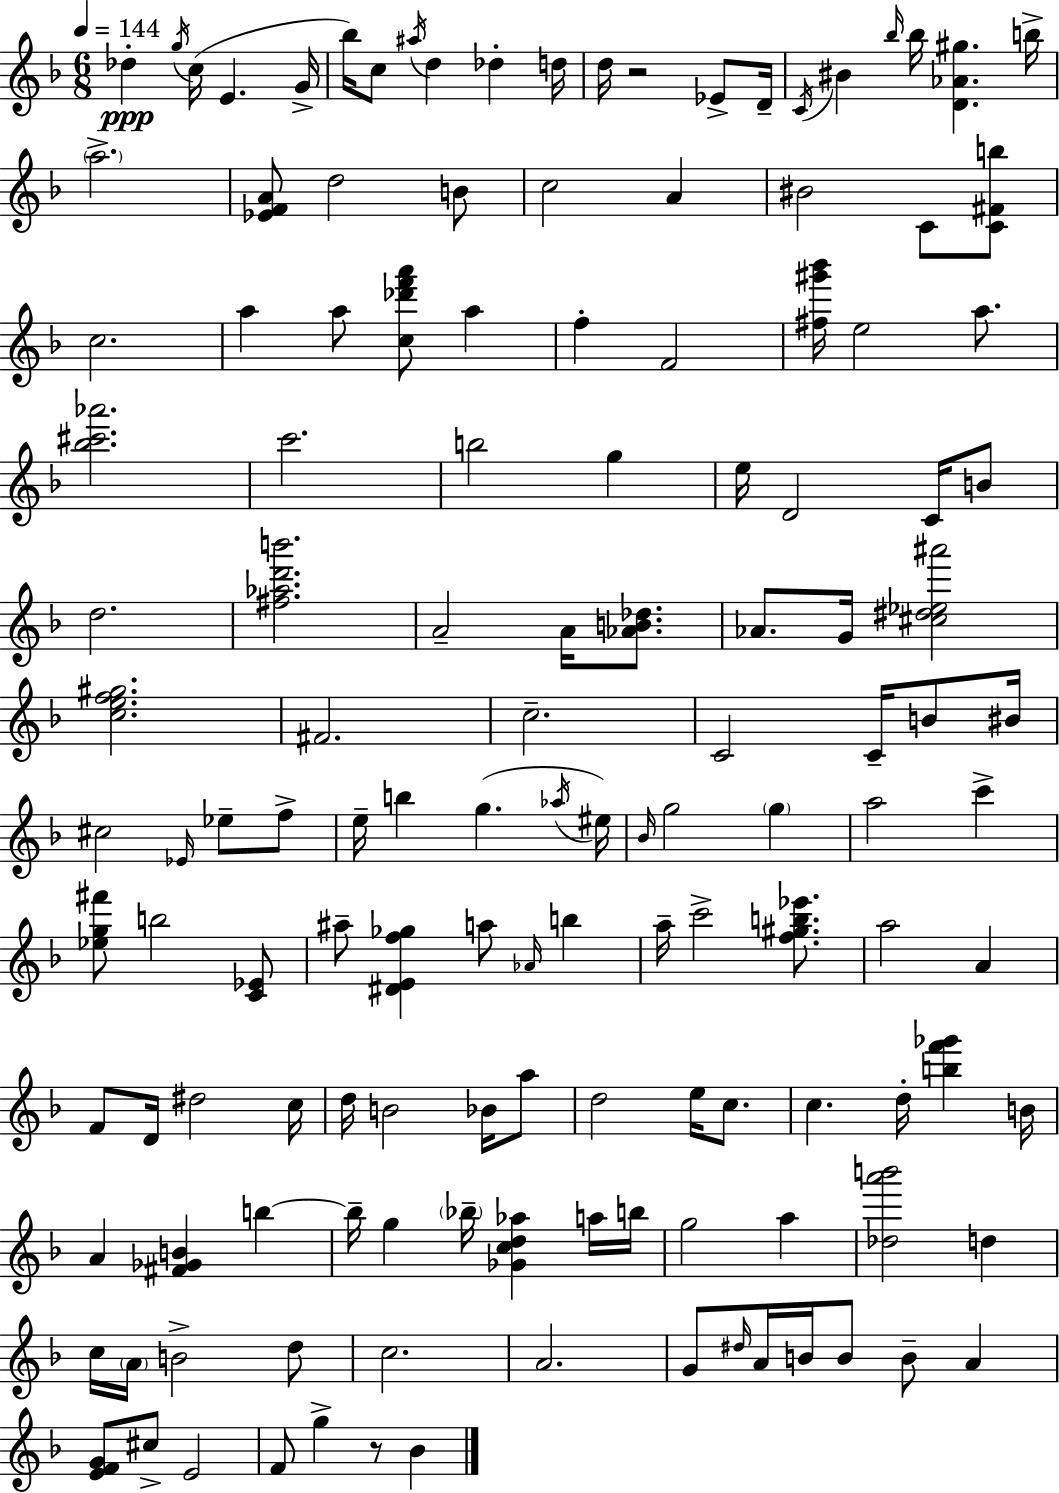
Db5/q {G5/s} C5/s E4/q. G4/s Bb5/s C5/e {A#5/s} D5/q Db5/q D5/s D5/s R/h Eb4/e D4/s {C4/s} B#4/q {Bb5/s} Bb5/s [D4,Ab4,G#5]/q. B5/s A5/h. [Eb4,F4,A4]/e D5/h B4/e C5/h A4/q B#4/h C4/e [C4,F#4,B5]/e C5/h. A5/q A5/e [C5,Db6,F6,A6]/e A5/q F5/q F4/h [F#5,G#6,Bb6]/s E5/h A5/e. [Bb5,C#6,Ab6]/h. C6/h. B5/h G5/q E5/s D4/h C4/s B4/e D5/h. [F#5,Ab5,D6,B6]/h. A4/h A4/s [Ab4,B4,Db5]/e. Ab4/e. G4/s [C#5,D#5,Eb5,A#6]/h [C5,E5,F5,G#5]/h. F#4/h. C5/h. C4/h C4/s B4/e B#4/s C#5/h {Eb4/s} Eb5/e F5/e E5/s B5/q G5/q. {Ab5/s} E#5/s {Bb4/s} G5/h G5/q A5/h C6/q [Eb5,G5,F#6]/e B5/h [C4,Eb4]/e A#5/e [D#4,E4,F5,Gb5]/q A5/e {Ab4/s} B5/q A5/s C6/h [F5,G#5,B5,Eb6]/e. A5/h A4/q F4/e D4/s D#5/h C5/s D5/s B4/h Bb4/s A5/e D5/h E5/s C5/e. C5/q. D5/s [B5,F6,Gb6]/q B4/s A4/q [F#4,Gb4,B4]/q B5/q B5/s G5/q Bb5/s [Gb4,C5,D5,Ab5]/q A5/s B5/s G5/h A5/q [Db5,A6,B6]/h D5/q C5/s A4/s B4/h D5/e C5/h. A4/h. G4/e {D#5/s} A4/s B4/s B4/e B4/e A4/q [E4,F4,G4]/e C#5/e E4/h F4/e G5/q R/e Bb4/q